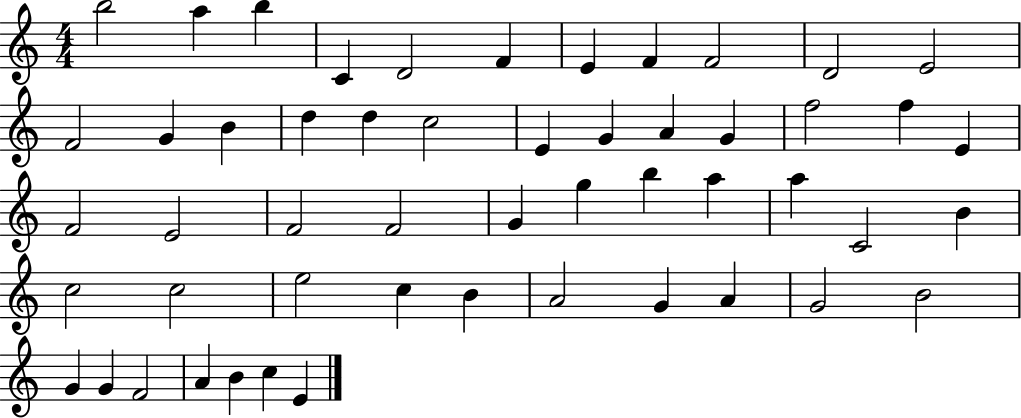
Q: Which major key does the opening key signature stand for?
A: C major